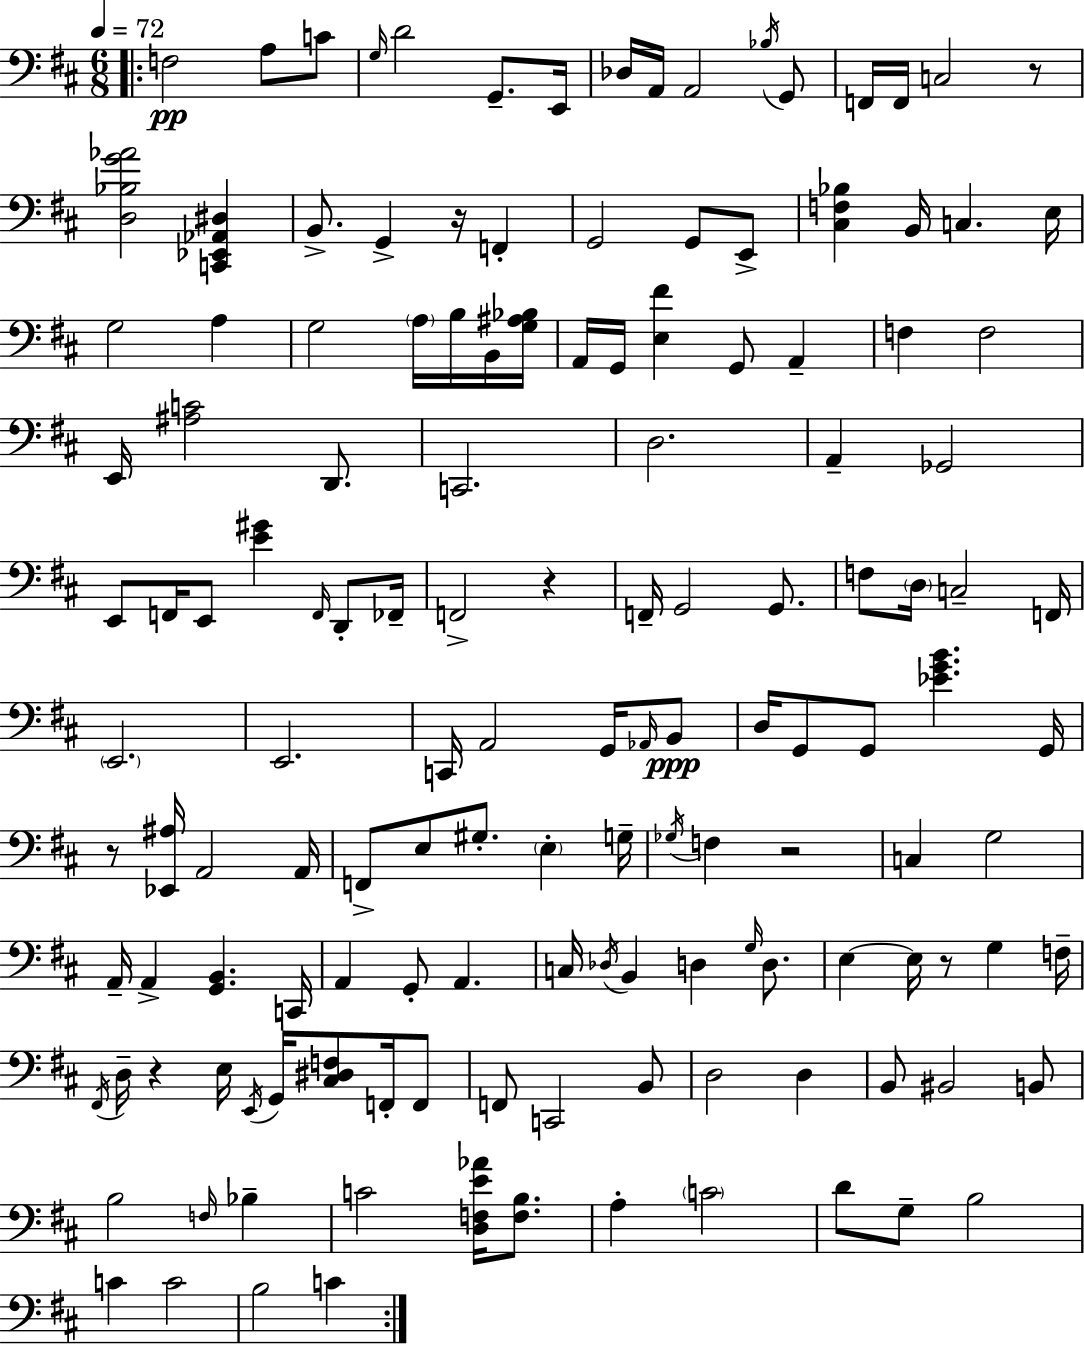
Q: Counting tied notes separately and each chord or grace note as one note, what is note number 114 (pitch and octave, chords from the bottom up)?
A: C2